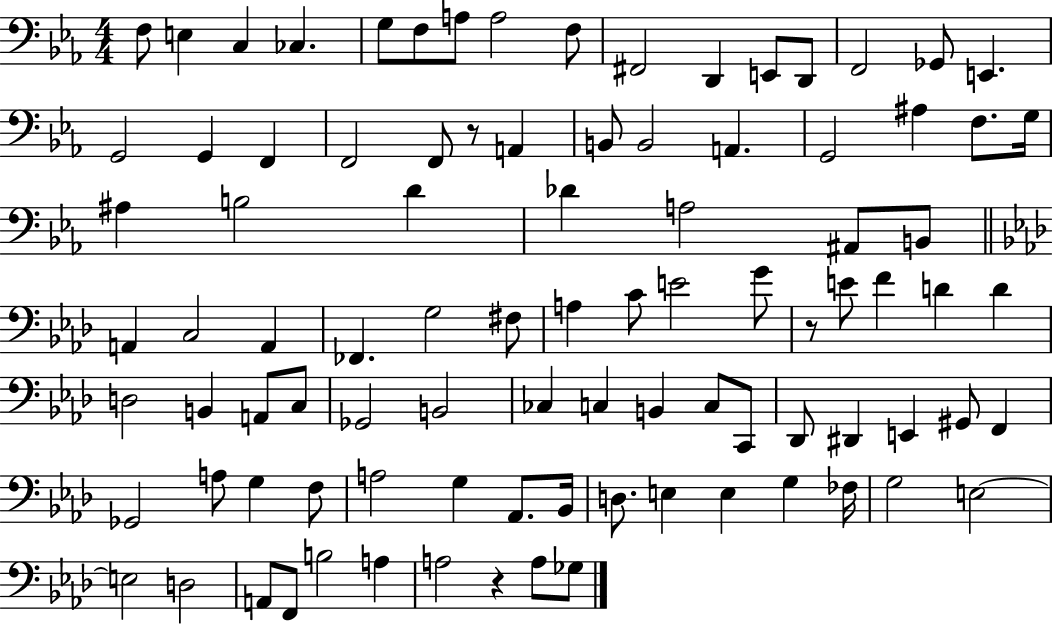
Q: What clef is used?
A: bass